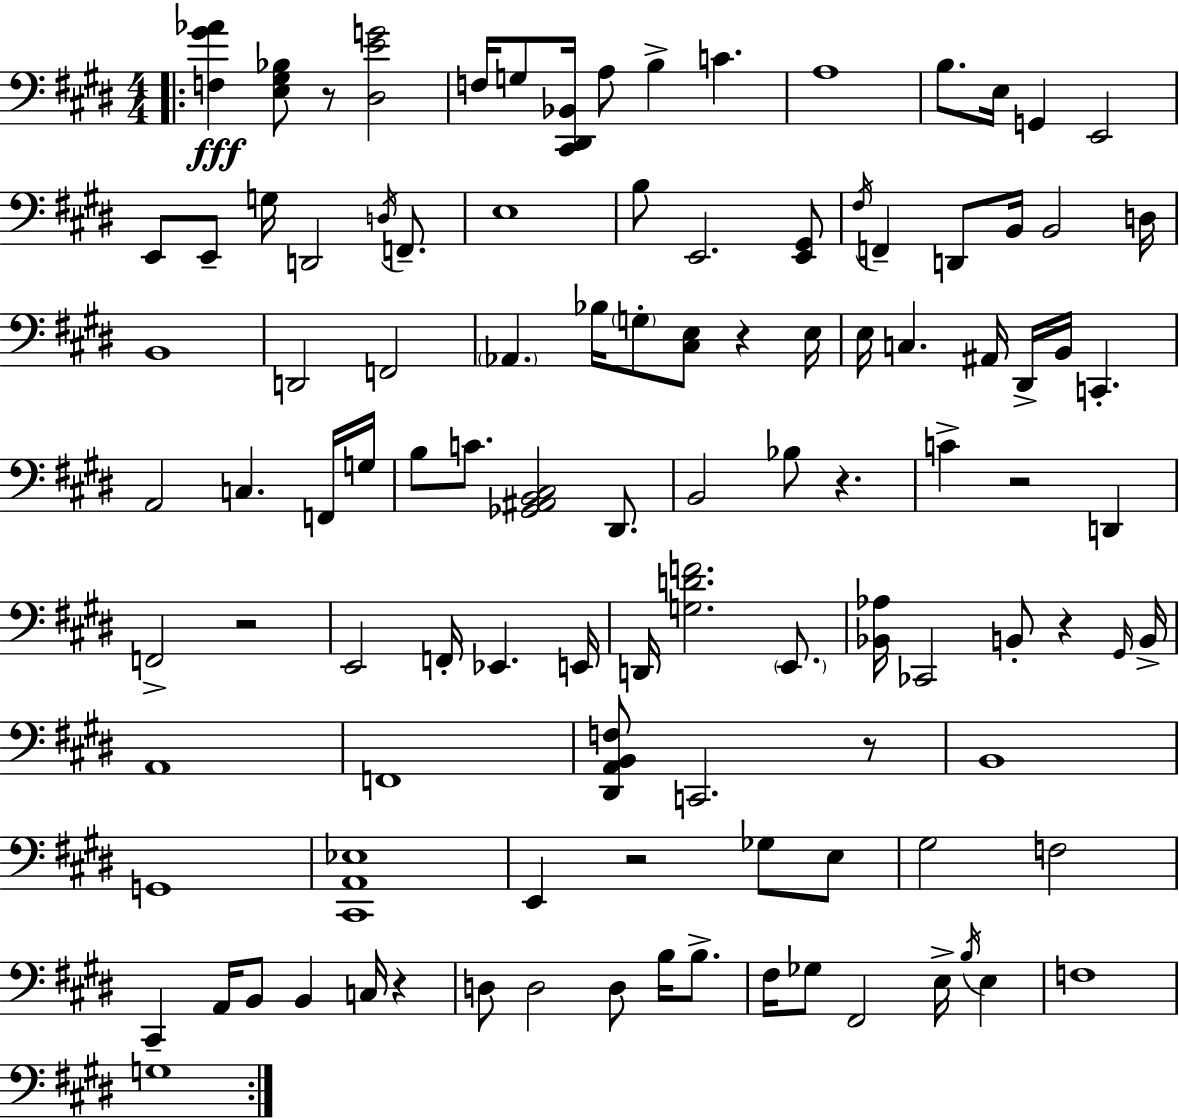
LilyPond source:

{
  \clef bass
  \numericTimeSignature
  \time 4/4
  \key e \major
  \repeat volta 2 { \bar ".|:" <f gis' aes'>4\fff <e gis bes>8 r8 <dis e' g'>2 | f16 g8 <cis, dis, bes,>16 a8 b4-> c'4. | a1 | b8. e16 g,4 e,2 | \break e,8 e,8-- g16 d,2 \acciaccatura { d16 } f,8.-- | e1 | b8 e,2. <e, gis,>8 | \acciaccatura { fis16 } f,4-- d,8 b,16 b,2 d16 | \break b,1 | d,2 f,2 | \parenthesize aes,4. bes16 \parenthesize g8-. <cis e>8 r4 e16 | e16 c4. ais,16 dis,16-> b,16 c,4.-. | \break a,2 c4. f,16 g16 | b8 c'8. <ges, ais, b, cis>2 dis,8. | b,2 bes8 r4. | c'4-> r2 d,4 | \break f,2-> r2 | e,2 f,16-. ees,4. e,16 | d,16 <g d' f'>2. \parenthesize e,8. | <bes, aes>16 ces,2 b,8-. r4 \grace { gis,16 } b,16-> | \break a,1 | f,1 | <dis, a, b, f>8 c,2. r8 | b,1 | \break g,1 | <cis, a, ees>1 | e,4 r2 ges8 e8 | gis2 f2 | \break cis,4-- a,16 b,8 b,4 c16 r4 | d8 d2 d8 b16 b8.-> | fis16 ges8 fis,2 e16-> \acciaccatura { b16 } e4 | f1 | \break g1 | }
}